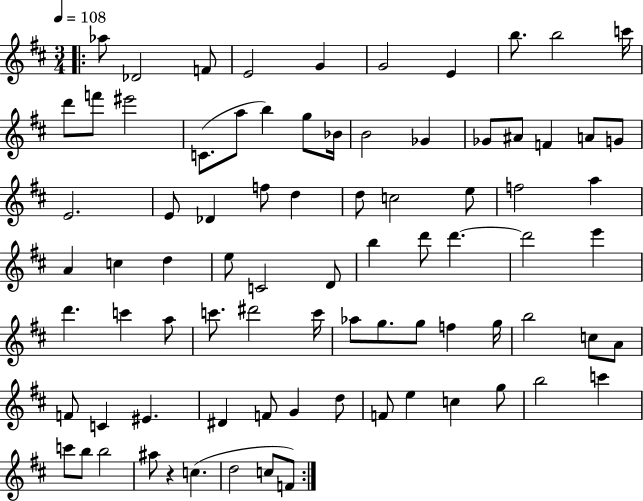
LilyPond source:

{
  \clef treble
  \numericTimeSignature
  \time 3/4
  \key d \major
  \tempo 4 = 108
  \repeat volta 2 { \bar ".|:" aes''8 des'2 f'8 | e'2 g'4 | g'2 e'4 | b''8. b''2 c'''16 | \break d'''8 f'''8 eis'''2 | c'8.( a''8 b''4) g''8 bes'16 | b'2 ges'4 | ges'8 ais'8 f'4 a'8 g'8 | \break e'2. | e'8 des'4 f''8 d''4 | d''8 c''2 e''8 | f''2 a''4 | \break a'4 c''4 d''4 | e''8 c'2 d'8 | b''4 d'''8 d'''4.~ | d'''2 e'''4 | \break d'''4. c'''4 a''8 | c'''8. dis'''2 c'''16 | aes''8 g''8. g''8 f''4 g''16 | b''2 c''8 a'8 | \break f'8 c'4 eis'4. | dis'4 f'8 g'4 d''8 | f'8 e''4 c''4 g''8 | b''2 c'''4 | \break c'''8 b''8 b''2 | ais''8 r4 c''4.( | d''2 c''8 f'8) | }
}